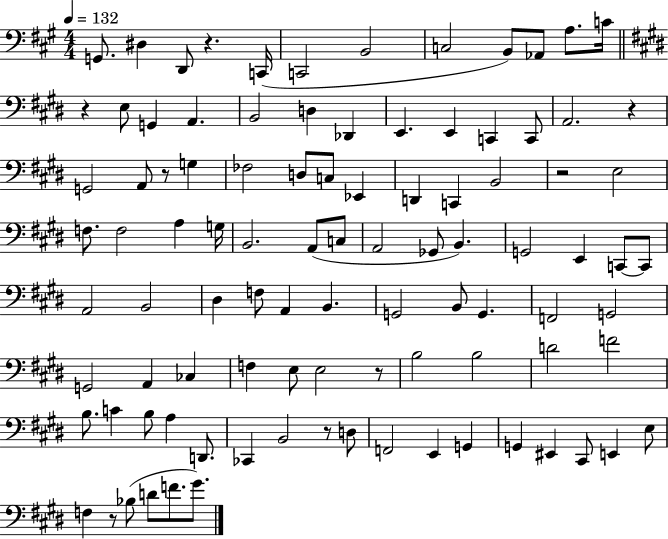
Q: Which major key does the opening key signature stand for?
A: A major